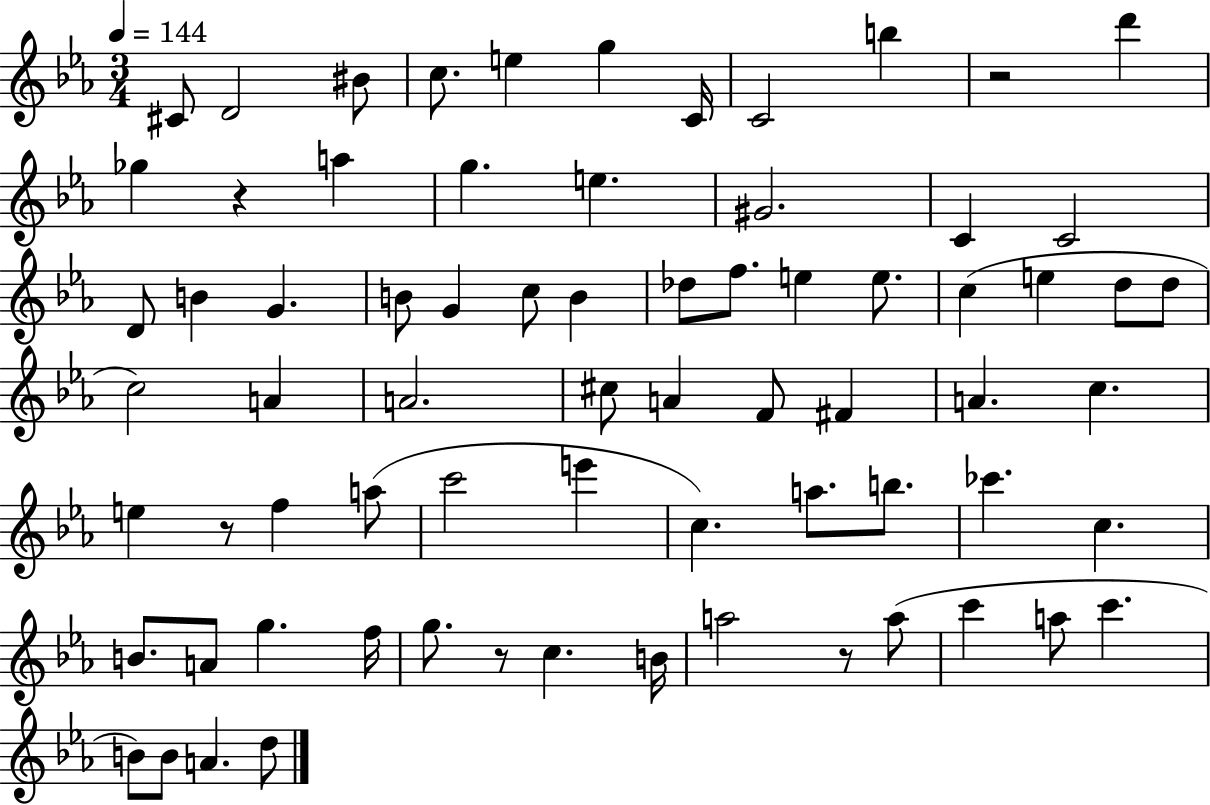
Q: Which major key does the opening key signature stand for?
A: Eb major